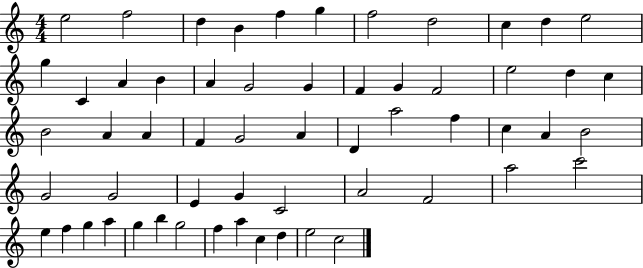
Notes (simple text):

E5/h F5/h D5/q B4/q F5/q G5/q F5/h D5/h C5/q D5/q E5/h G5/q C4/q A4/q B4/q A4/q G4/h G4/q F4/q G4/q F4/h E5/h D5/q C5/q B4/h A4/q A4/q F4/q G4/h A4/q D4/q A5/h F5/q C5/q A4/q B4/h G4/h G4/h E4/q G4/q C4/h A4/h F4/h A5/h C6/h E5/q F5/q G5/q A5/q G5/q B5/q G5/h F5/q A5/q C5/q D5/q E5/h C5/h